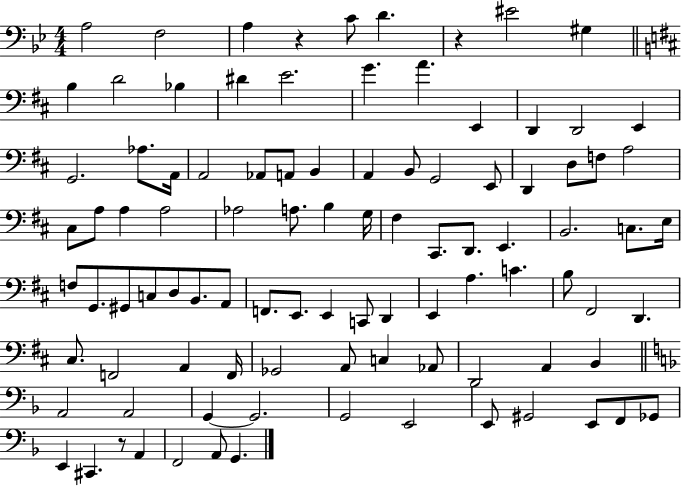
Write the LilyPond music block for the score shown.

{
  \clef bass
  \numericTimeSignature
  \time 4/4
  \key bes \major
  a2 f2 | a4 r4 c'8 d'4. | r4 eis'2 gis4 | \bar "||" \break \key b \minor b4 d'2 bes4 | dis'4 e'2. | g'4. a'4. e,4 | d,4 d,2 e,4 | \break g,2. aes8. a,16 | a,2 aes,8 a,8 b,4 | a,4 b,8 g,2 e,8 | d,4 d8 f8 a2 | \break cis8 a8 a4 a2 | aes2 a8. b4 g16 | fis4 cis,8. d,8. e,4. | b,2. c8. e16 | \break f8 g,8. gis,8 c8 d8 b,8. a,8 | f,8. e,8. e,4 c,8 d,4 | e,4 a4. c'4. | b8 fis,2 d,4. | \break cis8. f,2 a,4 f,16 | ges,2 a,8 c4 aes,8 | d,2 a,4 b,4 | \bar "||" \break \key d \minor a,2 a,2 | g,4~ g,2. | g,2 e,2 | e,8 gis,2 e,8 f,8 ges,8 | \break e,4 cis,4. r8 a,4 | f,2 a,8 g,4. | \bar "|."
}